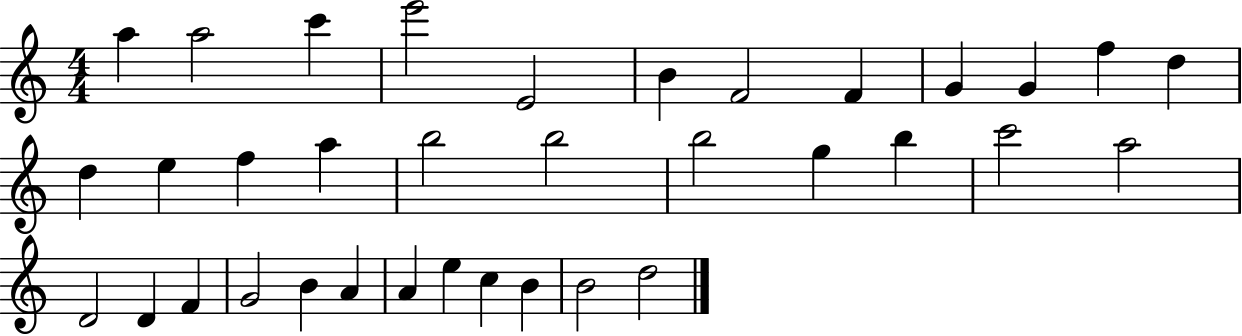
A5/q A5/h C6/q E6/h E4/h B4/q F4/h F4/q G4/q G4/q F5/q D5/q D5/q E5/q F5/q A5/q B5/h B5/h B5/h G5/q B5/q C6/h A5/h D4/h D4/q F4/q G4/h B4/q A4/q A4/q E5/q C5/q B4/q B4/h D5/h